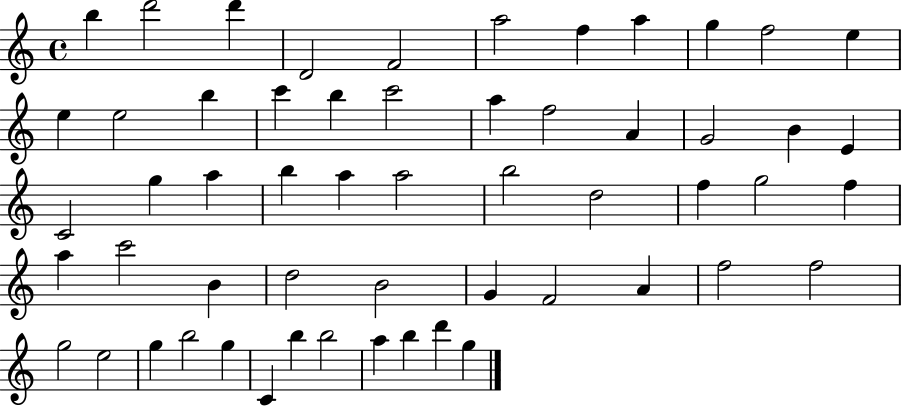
{
  \clef treble
  \time 4/4
  \defaultTimeSignature
  \key c \major
  b''4 d'''2 d'''4 | d'2 f'2 | a''2 f''4 a''4 | g''4 f''2 e''4 | \break e''4 e''2 b''4 | c'''4 b''4 c'''2 | a''4 f''2 a'4 | g'2 b'4 e'4 | \break c'2 g''4 a''4 | b''4 a''4 a''2 | b''2 d''2 | f''4 g''2 f''4 | \break a''4 c'''2 b'4 | d''2 b'2 | g'4 f'2 a'4 | f''2 f''2 | \break g''2 e''2 | g''4 b''2 g''4 | c'4 b''4 b''2 | a''4 b''4 d'''4 g''4 | \break \bar "|."
}